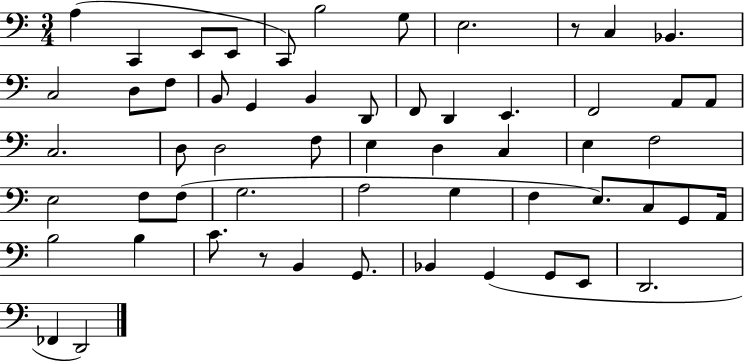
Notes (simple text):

A3/q C2/q E2/e E2/e C2/e B3/h G3/e E3/h. R/e C3/q Bb2/q. C3/h D3/e F3/e B2/e G2/q B2/q D2/e F2/e D2/q E2/q. F2/h A2/e A2/e C3/h. D3/e D3/h F3/e E3/q D3/q C3/q E3/q F3/h E3/h F3/e F3/e G3/h. A3/h G3/q F3/q E3/e. C3/e G2/e A2/s B3/h B3/q C4/e. R/e B2/q G2/e. Bb2/q G2/q G2/e E2/e D2/h. Fb2/q D2/h